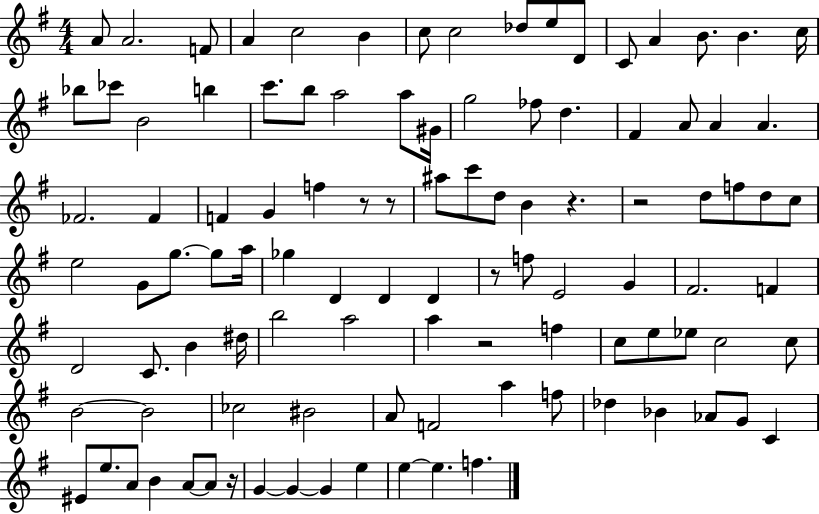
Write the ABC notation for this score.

X:1
T:
M:4/4
L:1/8
K:G
A A6 =F | A2 c4 B2 | c c4 _d e =D | C A2 B3/2 B3 c/2 |
_b _c' =B4 =b2 | c'3/2 b a4 a ^G/2 | g4 _f d3 | F2 A A2 A3 |
_F6 _F2 | =F2 G2 =f2 z z | ^a c' d B2 z3 | z4 d =f d c |
e4 G g3/2- g a/2 | _g2 D2 D2 D2 | z =f E4 G2 | F6 =F2 |
D4 C3/2 B2 ^d/2 | b4 a4 | a2 z4 =f2 | c e _e c4 c |
B4- B4 | _c4 ^B4 | A =F4 a2 =f | _d2 _B2 _A G C2 |
^E =e3/2 A B2 A- A z/2 | G2- G2- G2 e2 | e2- e3 =f3 |]